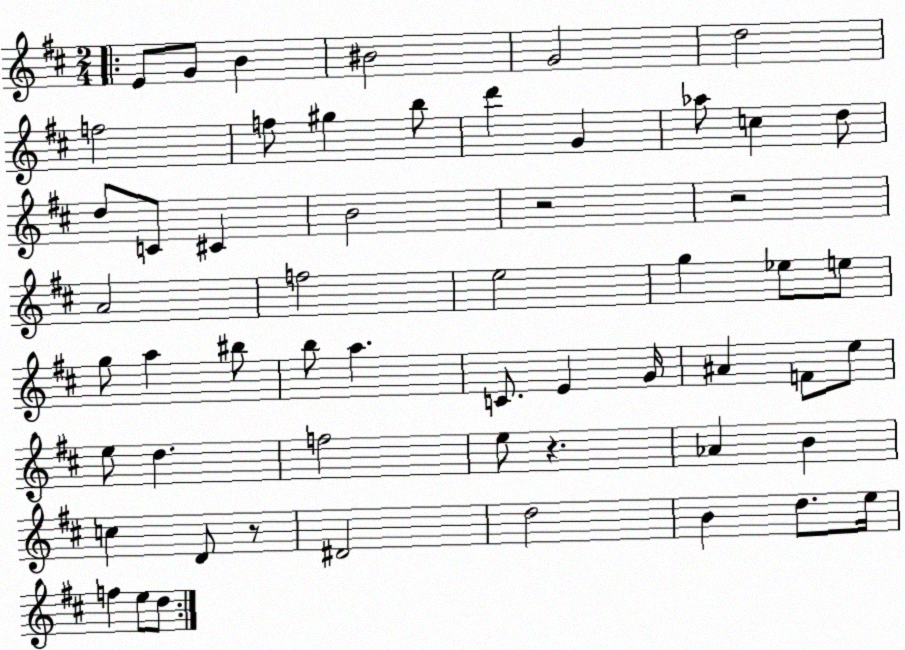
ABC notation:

X:1
T:
M:2/4
L:1/8
K:D
|: E G B2 | ^B4 | G4 | d4 |
=f4 | =f ^g2 b | d'2 G2 | _a =c2 d |
d =C ^C2 | B4 | z4 | z4 |
A4 | =f4 | e4 | g2 _e =e |
g a2 ^b | b a3 | =C3/2 E2 G/2 | ^A2 =F e |
e d3 | =f4 | e z3 | _A2 B2 |
=c2 D z | ^D4 | d4 | B2 d3/2 e/2 |
=f2 e d :|